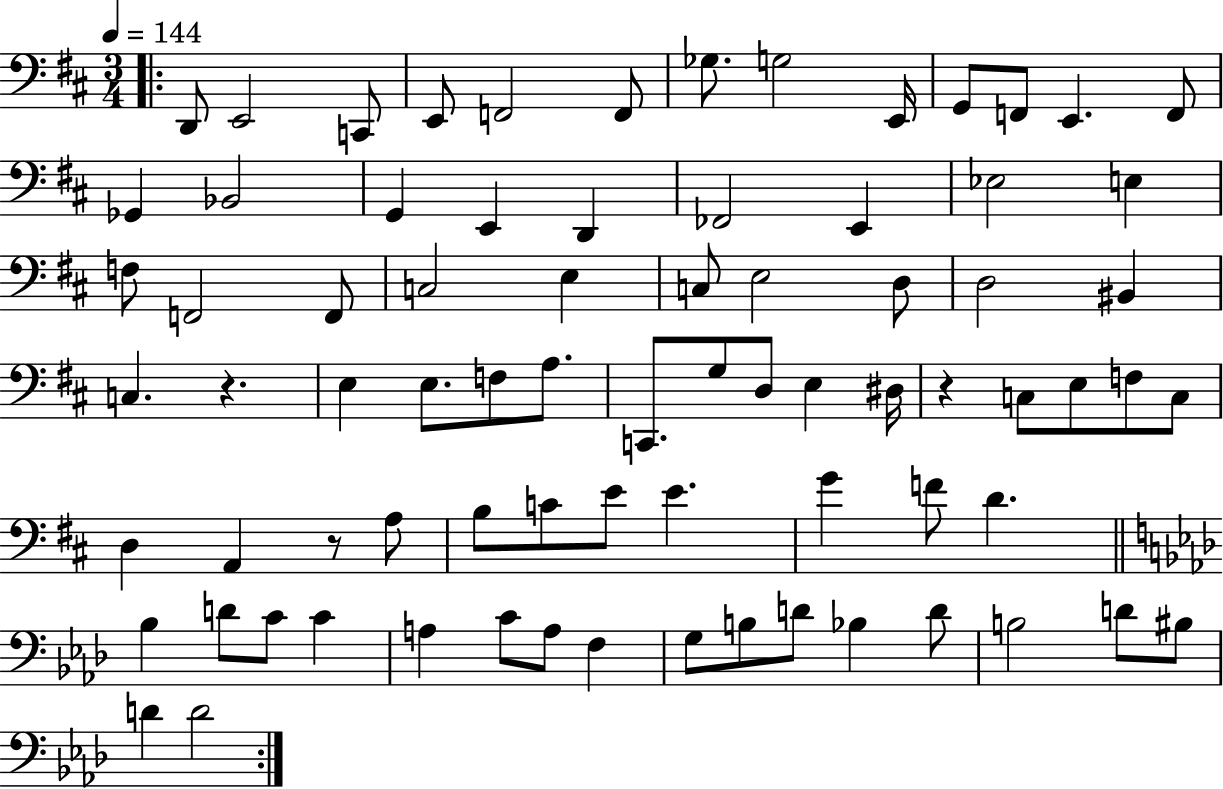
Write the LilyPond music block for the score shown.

{
  \clef bass
  \numericTimeSignature
  \time 3/4
  \key d \major
  \tempo 4 = 144
  \repeat volta 2 { \bar ".|:" d,8 e,2 c,8 | e,8 f,2 f,8 | ges8. g2 e,16 | g,8 f,8 e,4. f,8 | \break ges,4 bes,2 | g,4 e,4 d,4 | fes,2 e,4 | ees2 e4 | \break f8 f,2 f,8 | c2 e4 | c8 e2 d8 | d2 bis,4 | \break c4. r4. | e4 e8. f8 a8. | c,8. g8 d8 e4 dis16 | r4 c8 e8 f8 c8 | \break d4 a,4 r8 a8 | b8 c'8 e'8 e'4. | g'4 f'8 d'4. | \bar "||" \break \key aes \major bes4 d'8 c'8 c'4 | a4 c'8 a8 f4 | g8 b8 d'8 bes4 d'8 | b2 d'8 bis8 | \break d'4 d'2 | }
}